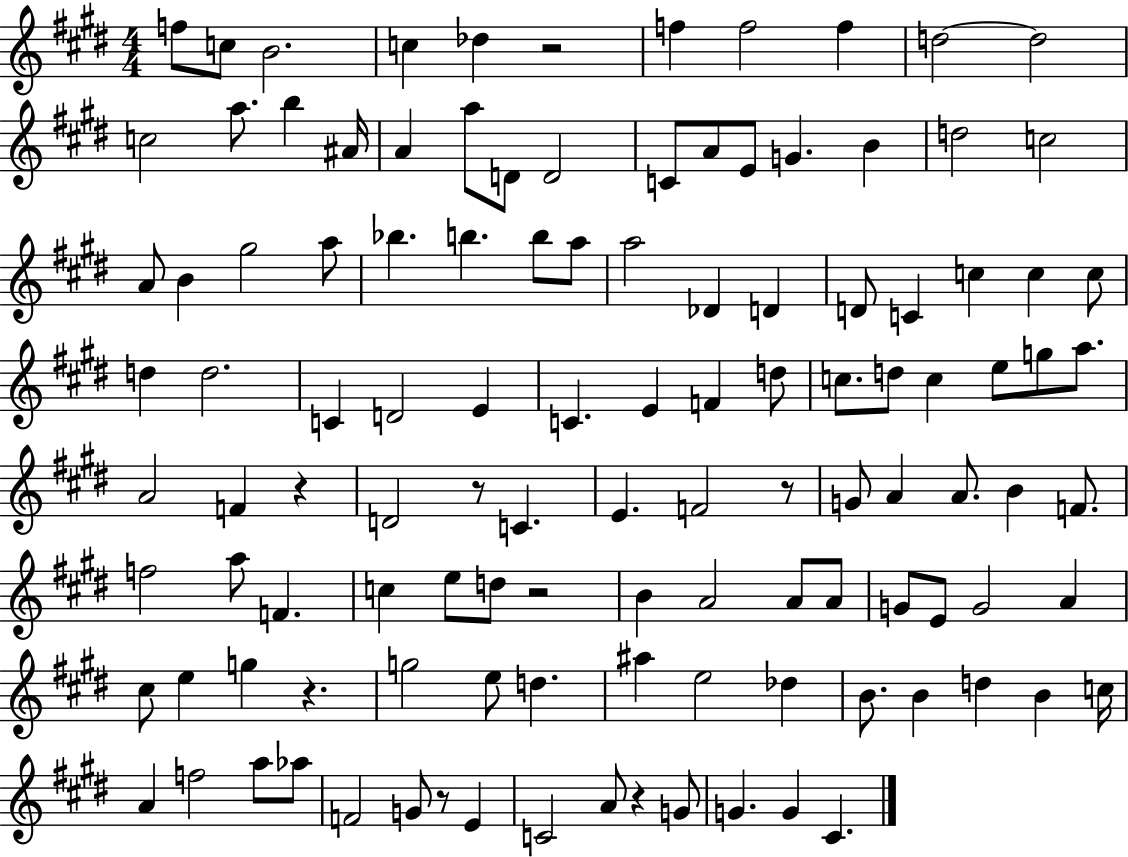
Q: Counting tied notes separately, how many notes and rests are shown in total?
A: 116